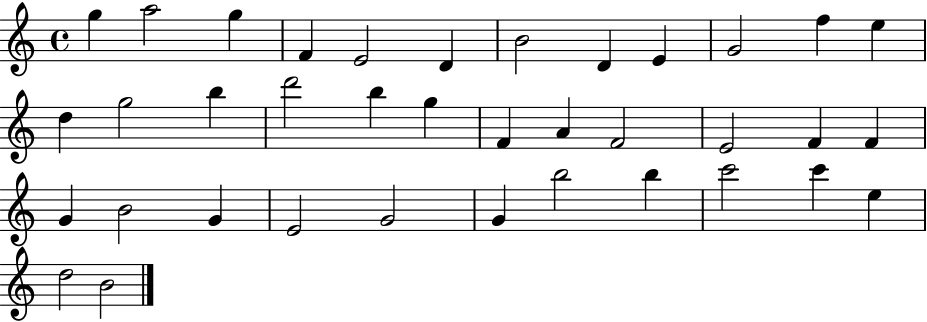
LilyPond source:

{
  \clef treble
  \time 4/4
  \defaultTimeSignature
  \key c \major
  g''4 a''2 g''4 | f'4 e'2 d'4 | b'2 d'4 e'4 | g'2 f''4 e''4 | \break d''4 g''2 b''4 | d'''2 b''4 g''4 | f'4 a'4 f'2 | e'2 f'4 f'4 | \break g'4 b'2 g'4 | e'2 g'2 | g'4 b''2 b''4 | c'''2 c'''4 e''4 | \break d''2 b'2 | \bar "|."
}